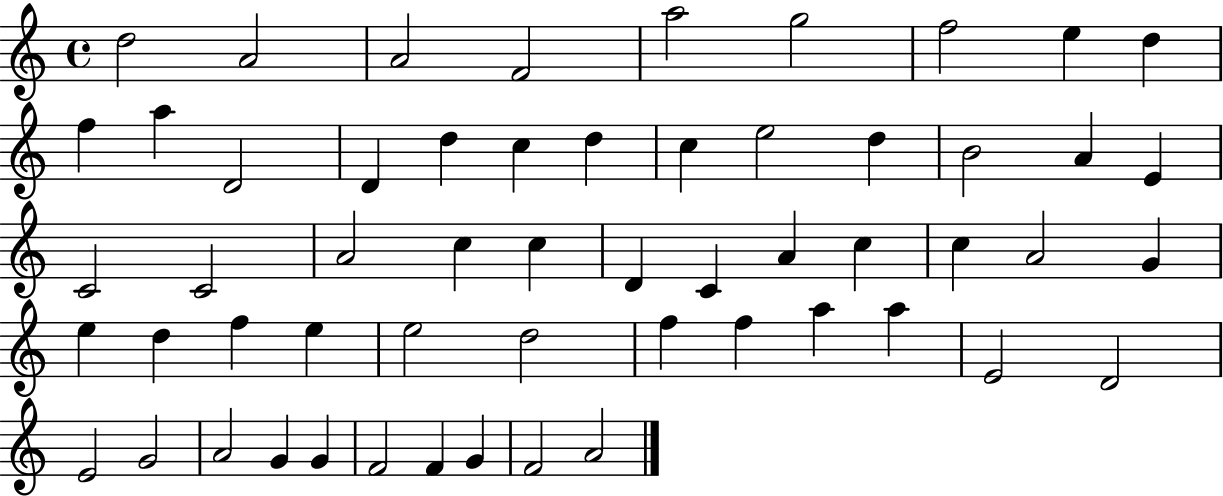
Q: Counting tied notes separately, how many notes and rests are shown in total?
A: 56